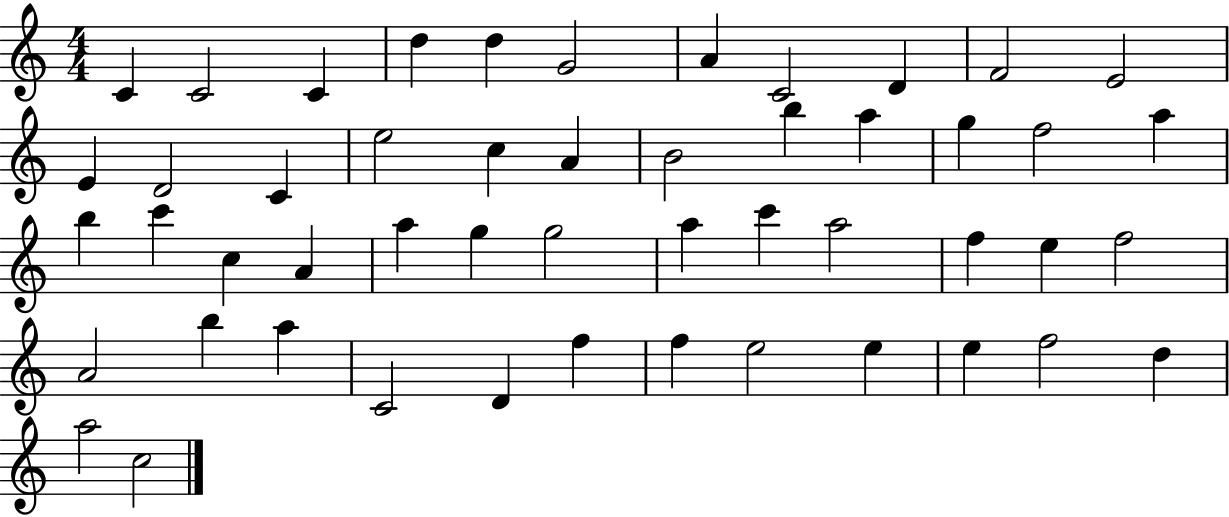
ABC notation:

X:1
T:
M:4/4
L:1/8
K:C
C2 C4 C2 | d2 d2 G4 | A2 C4 D2 | F4 E4 |
E2 D4 C2 | e4 c2 A2 | B4 b2 a2 | g2 f4 a2 |
b2 c'2 c2 A2 | a2 g2 g4 | a2 c'2 a4 | f2 e2 f4 |
A4 b2 a2 | C4 D2 f2 | f2 e4 e2 | e2 f4 d2 |
a4 c4 |]